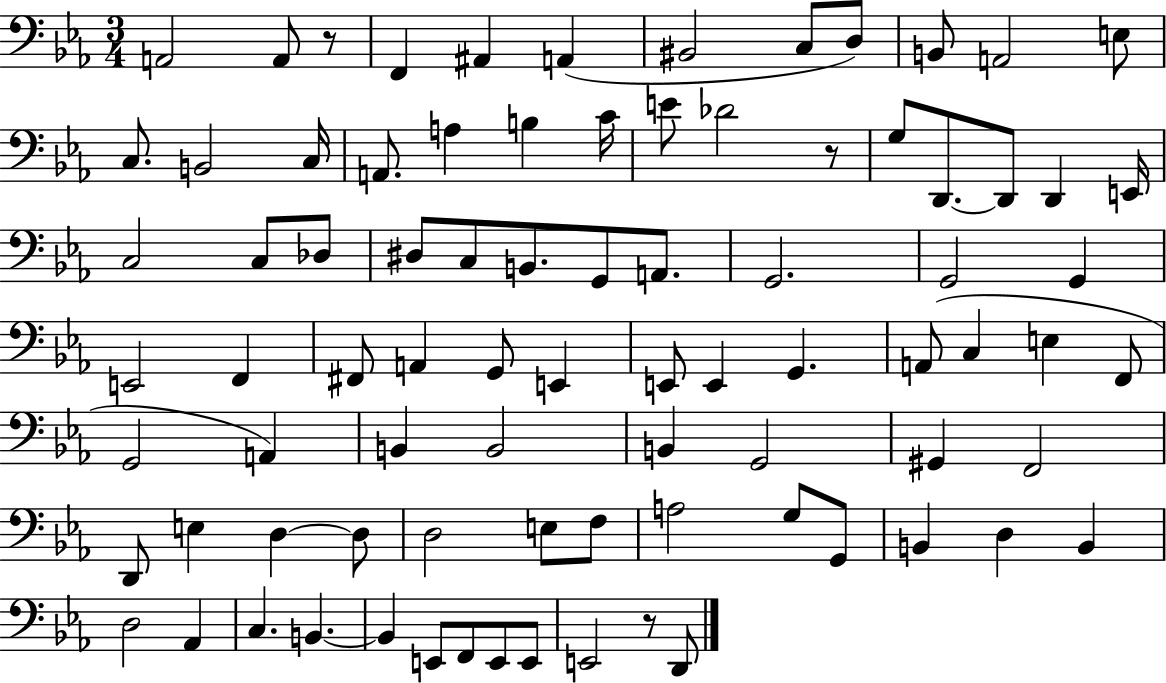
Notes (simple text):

A2/h A2/e R/e F2/q A#2/q A2/q B#2/h C3/e D3/e B2/e A2/h E3/e C3/e. B2/h C3/s A2/e. A3/q B3/q C4/s E4/e Db4/h R/e G3/e D2/e. D2/e D2/q E2/s C3/h C3/e Db3/e D#3/e C3/e B2/e. G2/e A2/e. G2/h. G2/h G2/q E2/h F2/q F#2/e A2/q G2/e E2/q E2/e E2/q G2/q. A2/e C3/q E3/q F2/e G2/h A2/q B2/q B2/h B2/q G2/h G#2/q F2/h D2/e E3/q D3/q D3/e D3/h E3/e F3/e A3/h G3/e G2/e B2/q D3/q B2/q D3/h Ab2/q C3/q. B2/q. B2/q E2/e F2/e E2/e E2/e E2/h R/e D2/e